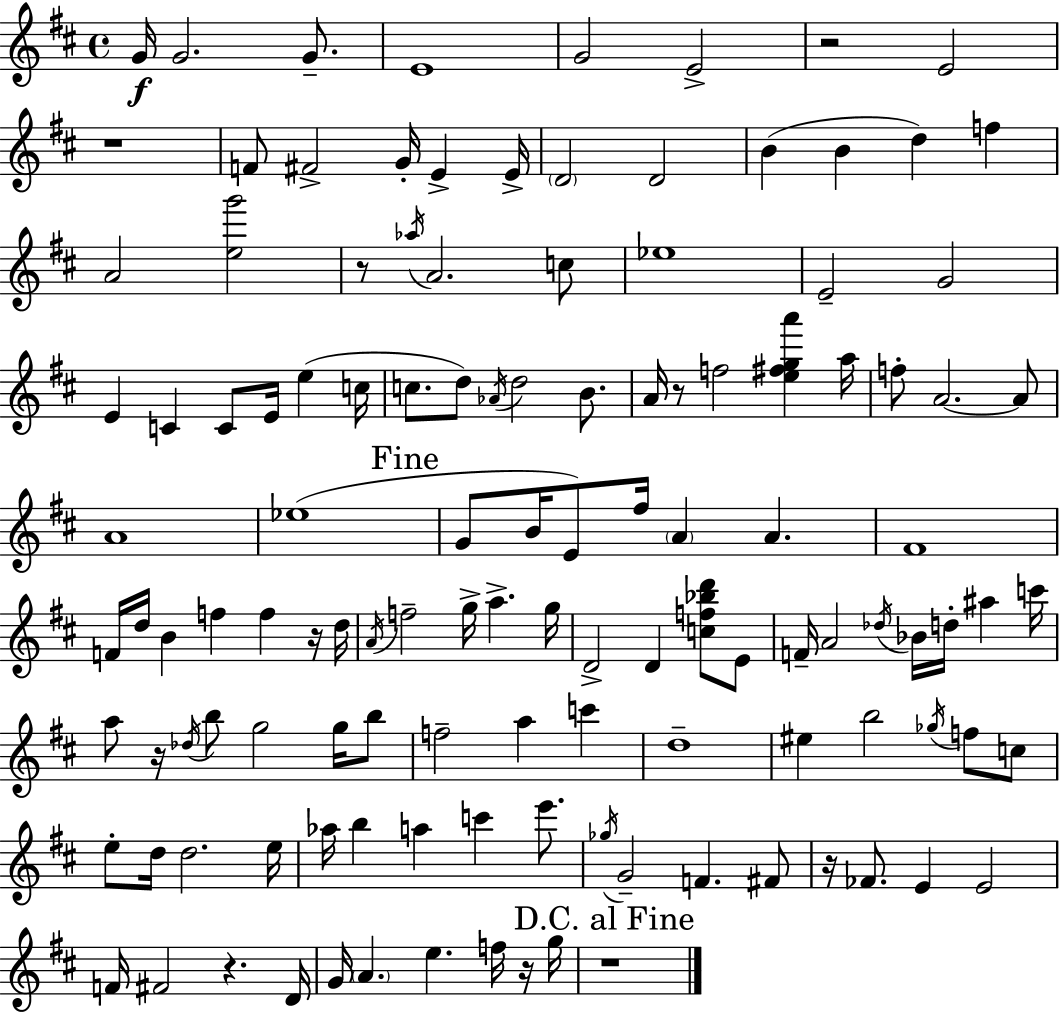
G4/s G4/h. G4/e. E4/w G4/h E4/h R/h E4/h R/w F4/e F#4/h G4/s E4/q E4/s D4/h D4/h B4/q B4/q D5/q F5/q A4/h [E5,G6]/h R/e {Ab5/s} A4/h. C5/e Eb5/w E4/h G4/h E4/q C4/q C4/e E4/s E5/q C5/s C5/e. D5/e {Ab4/s} D5/h B4/e. A4/s R/e F5/h [E5,F#5,G5,A6]/q A5/s F5/e A4/h. A4/e A4/w Eb5/w G4/e B4/s E4/e F#5/s A4/q A4/q. F#4/w F4/s D5/s B4/q F5/q F5/q R/s D5/s {A4/s} F5/h G5/s A5/q. G5/s D4/h D4/q [C5,F5,Bb5,D6]/e E4/e F4/s A4/h {Db5/s} Bb4/s D5/s A#5/q C6/s A5/e R/s {Db5/s} B5/e G5/h G5/s B5/e F5/h A5/q C6/q D5/w E#5/q B5/h {Gb5/s} F5/e C5/e E5/e D5/s D5/h. E5/s Ab5/s B5/q A5/q C6/q E6/e. {Gb5/s} G4/h F4/q. F#4/e R/s Fb4/e. E4/q E4/h F4/s F#4/h R/q. D4/s G4/s A4/q. E5/q. F5/s R/s G5/s R/w